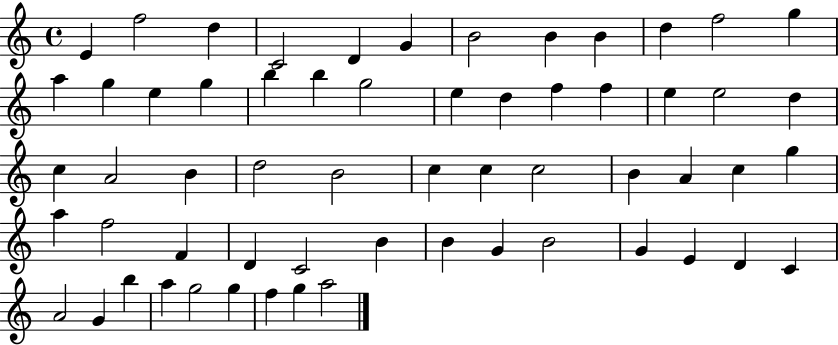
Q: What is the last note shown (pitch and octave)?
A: A5